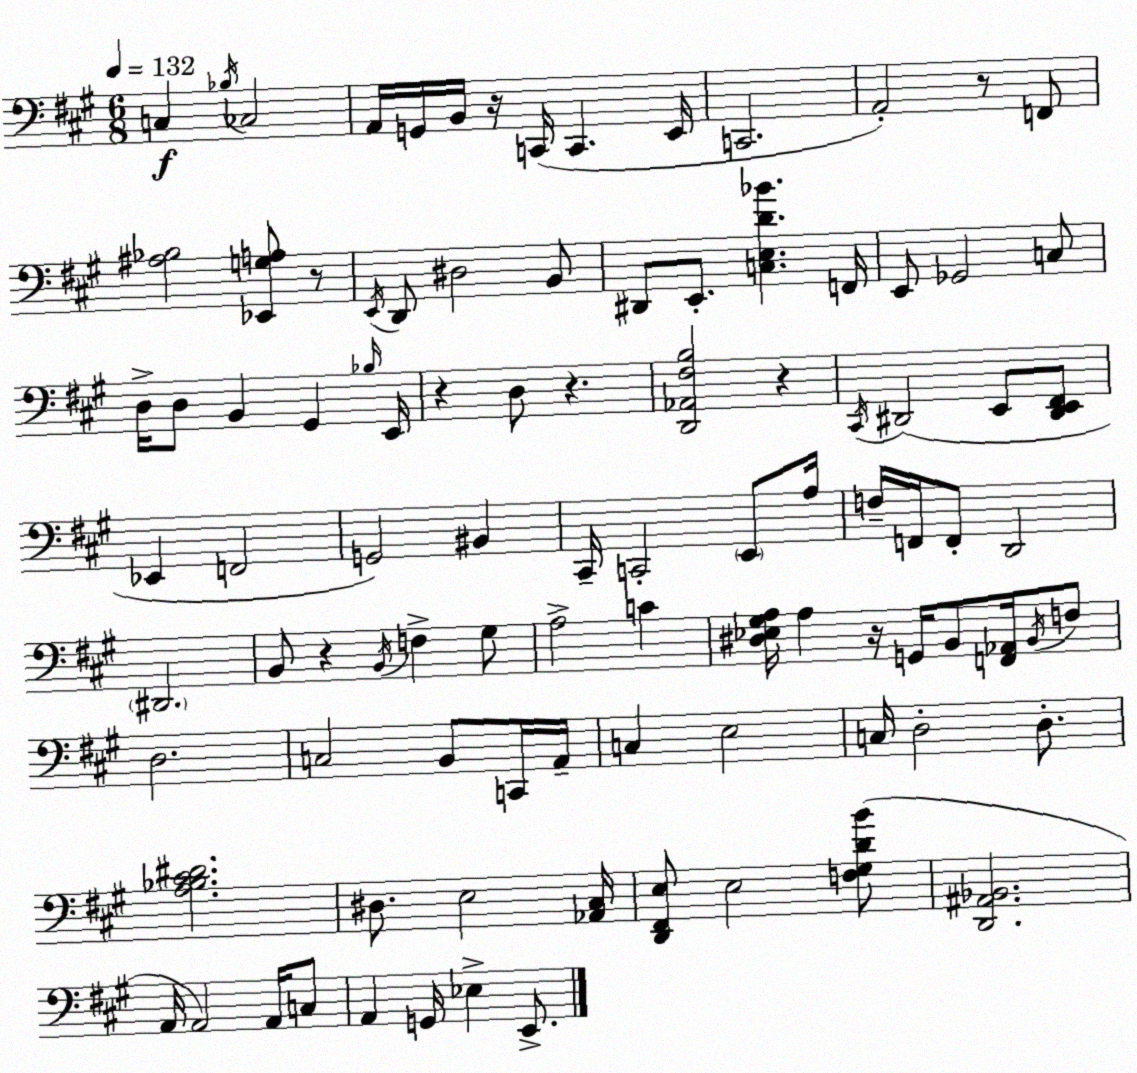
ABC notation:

X:1
T:
M:6/8
L:1/8
Q:1/4=132
K:A clef=bass
!f!=C,2 {/_B,/2} _C,4 | A,,/2 =G,,/2 B,,/2 z/2 (=C,,/2 =C,,3 E,,/2 | =C,,6 | .A,,4) z =F,, |
[^A,_B,]4 [_E,,=G,=A,] z | {/E,,/2} D,, ^D,4 B,, | ^D,, .E,,3/2 [=C,E,=D_B]3 =F,,/2 | E,, _G,,4 =C, |
!accent!D,/2 D, B,,2 G,,2 {_B,/2} E,,/2 | z2 D, z3 | [D,,_A,,F,B,]4 z2 | {/C,,/2} (^D,,4 E,, [^D,,E,,F,,] |
_E,,2 =F,,4 | =G,,4) ^B,,2 | !tenuto!C,,/2 .=C,,4 E,, A,/2 | !tenuto!=F,/2 =F,,/2 .=F,, D,,4 |
^D,,6 | B,, z2 {/B,,/2} !accent!=F,2 G, | !accent!A,4 =C2 | [^D,_E,G,A,]/2 A,2 z/2 =G,,/2 B,, [=F,,_A,,]/2 {/B,,/2} =F, |
D,6 | =C,4 B,, =C,,/2 !tenuto!A,,/2 | =C,2 E,4 | =C,/2 .D,4 .D,3/2 |
[A,_B,C^D]6 | ^D,3/2 E,4 [_A,,C,]/2 | [D,,F,,E,] E,4 ([=F,G,DB] | [D,,^A,,_B,,]6 |
A,,/2 A,,4) A,,/2 =C, | A,,2 =G,,/2 !accent!_E,2 !accent!=E,,3/2 |]